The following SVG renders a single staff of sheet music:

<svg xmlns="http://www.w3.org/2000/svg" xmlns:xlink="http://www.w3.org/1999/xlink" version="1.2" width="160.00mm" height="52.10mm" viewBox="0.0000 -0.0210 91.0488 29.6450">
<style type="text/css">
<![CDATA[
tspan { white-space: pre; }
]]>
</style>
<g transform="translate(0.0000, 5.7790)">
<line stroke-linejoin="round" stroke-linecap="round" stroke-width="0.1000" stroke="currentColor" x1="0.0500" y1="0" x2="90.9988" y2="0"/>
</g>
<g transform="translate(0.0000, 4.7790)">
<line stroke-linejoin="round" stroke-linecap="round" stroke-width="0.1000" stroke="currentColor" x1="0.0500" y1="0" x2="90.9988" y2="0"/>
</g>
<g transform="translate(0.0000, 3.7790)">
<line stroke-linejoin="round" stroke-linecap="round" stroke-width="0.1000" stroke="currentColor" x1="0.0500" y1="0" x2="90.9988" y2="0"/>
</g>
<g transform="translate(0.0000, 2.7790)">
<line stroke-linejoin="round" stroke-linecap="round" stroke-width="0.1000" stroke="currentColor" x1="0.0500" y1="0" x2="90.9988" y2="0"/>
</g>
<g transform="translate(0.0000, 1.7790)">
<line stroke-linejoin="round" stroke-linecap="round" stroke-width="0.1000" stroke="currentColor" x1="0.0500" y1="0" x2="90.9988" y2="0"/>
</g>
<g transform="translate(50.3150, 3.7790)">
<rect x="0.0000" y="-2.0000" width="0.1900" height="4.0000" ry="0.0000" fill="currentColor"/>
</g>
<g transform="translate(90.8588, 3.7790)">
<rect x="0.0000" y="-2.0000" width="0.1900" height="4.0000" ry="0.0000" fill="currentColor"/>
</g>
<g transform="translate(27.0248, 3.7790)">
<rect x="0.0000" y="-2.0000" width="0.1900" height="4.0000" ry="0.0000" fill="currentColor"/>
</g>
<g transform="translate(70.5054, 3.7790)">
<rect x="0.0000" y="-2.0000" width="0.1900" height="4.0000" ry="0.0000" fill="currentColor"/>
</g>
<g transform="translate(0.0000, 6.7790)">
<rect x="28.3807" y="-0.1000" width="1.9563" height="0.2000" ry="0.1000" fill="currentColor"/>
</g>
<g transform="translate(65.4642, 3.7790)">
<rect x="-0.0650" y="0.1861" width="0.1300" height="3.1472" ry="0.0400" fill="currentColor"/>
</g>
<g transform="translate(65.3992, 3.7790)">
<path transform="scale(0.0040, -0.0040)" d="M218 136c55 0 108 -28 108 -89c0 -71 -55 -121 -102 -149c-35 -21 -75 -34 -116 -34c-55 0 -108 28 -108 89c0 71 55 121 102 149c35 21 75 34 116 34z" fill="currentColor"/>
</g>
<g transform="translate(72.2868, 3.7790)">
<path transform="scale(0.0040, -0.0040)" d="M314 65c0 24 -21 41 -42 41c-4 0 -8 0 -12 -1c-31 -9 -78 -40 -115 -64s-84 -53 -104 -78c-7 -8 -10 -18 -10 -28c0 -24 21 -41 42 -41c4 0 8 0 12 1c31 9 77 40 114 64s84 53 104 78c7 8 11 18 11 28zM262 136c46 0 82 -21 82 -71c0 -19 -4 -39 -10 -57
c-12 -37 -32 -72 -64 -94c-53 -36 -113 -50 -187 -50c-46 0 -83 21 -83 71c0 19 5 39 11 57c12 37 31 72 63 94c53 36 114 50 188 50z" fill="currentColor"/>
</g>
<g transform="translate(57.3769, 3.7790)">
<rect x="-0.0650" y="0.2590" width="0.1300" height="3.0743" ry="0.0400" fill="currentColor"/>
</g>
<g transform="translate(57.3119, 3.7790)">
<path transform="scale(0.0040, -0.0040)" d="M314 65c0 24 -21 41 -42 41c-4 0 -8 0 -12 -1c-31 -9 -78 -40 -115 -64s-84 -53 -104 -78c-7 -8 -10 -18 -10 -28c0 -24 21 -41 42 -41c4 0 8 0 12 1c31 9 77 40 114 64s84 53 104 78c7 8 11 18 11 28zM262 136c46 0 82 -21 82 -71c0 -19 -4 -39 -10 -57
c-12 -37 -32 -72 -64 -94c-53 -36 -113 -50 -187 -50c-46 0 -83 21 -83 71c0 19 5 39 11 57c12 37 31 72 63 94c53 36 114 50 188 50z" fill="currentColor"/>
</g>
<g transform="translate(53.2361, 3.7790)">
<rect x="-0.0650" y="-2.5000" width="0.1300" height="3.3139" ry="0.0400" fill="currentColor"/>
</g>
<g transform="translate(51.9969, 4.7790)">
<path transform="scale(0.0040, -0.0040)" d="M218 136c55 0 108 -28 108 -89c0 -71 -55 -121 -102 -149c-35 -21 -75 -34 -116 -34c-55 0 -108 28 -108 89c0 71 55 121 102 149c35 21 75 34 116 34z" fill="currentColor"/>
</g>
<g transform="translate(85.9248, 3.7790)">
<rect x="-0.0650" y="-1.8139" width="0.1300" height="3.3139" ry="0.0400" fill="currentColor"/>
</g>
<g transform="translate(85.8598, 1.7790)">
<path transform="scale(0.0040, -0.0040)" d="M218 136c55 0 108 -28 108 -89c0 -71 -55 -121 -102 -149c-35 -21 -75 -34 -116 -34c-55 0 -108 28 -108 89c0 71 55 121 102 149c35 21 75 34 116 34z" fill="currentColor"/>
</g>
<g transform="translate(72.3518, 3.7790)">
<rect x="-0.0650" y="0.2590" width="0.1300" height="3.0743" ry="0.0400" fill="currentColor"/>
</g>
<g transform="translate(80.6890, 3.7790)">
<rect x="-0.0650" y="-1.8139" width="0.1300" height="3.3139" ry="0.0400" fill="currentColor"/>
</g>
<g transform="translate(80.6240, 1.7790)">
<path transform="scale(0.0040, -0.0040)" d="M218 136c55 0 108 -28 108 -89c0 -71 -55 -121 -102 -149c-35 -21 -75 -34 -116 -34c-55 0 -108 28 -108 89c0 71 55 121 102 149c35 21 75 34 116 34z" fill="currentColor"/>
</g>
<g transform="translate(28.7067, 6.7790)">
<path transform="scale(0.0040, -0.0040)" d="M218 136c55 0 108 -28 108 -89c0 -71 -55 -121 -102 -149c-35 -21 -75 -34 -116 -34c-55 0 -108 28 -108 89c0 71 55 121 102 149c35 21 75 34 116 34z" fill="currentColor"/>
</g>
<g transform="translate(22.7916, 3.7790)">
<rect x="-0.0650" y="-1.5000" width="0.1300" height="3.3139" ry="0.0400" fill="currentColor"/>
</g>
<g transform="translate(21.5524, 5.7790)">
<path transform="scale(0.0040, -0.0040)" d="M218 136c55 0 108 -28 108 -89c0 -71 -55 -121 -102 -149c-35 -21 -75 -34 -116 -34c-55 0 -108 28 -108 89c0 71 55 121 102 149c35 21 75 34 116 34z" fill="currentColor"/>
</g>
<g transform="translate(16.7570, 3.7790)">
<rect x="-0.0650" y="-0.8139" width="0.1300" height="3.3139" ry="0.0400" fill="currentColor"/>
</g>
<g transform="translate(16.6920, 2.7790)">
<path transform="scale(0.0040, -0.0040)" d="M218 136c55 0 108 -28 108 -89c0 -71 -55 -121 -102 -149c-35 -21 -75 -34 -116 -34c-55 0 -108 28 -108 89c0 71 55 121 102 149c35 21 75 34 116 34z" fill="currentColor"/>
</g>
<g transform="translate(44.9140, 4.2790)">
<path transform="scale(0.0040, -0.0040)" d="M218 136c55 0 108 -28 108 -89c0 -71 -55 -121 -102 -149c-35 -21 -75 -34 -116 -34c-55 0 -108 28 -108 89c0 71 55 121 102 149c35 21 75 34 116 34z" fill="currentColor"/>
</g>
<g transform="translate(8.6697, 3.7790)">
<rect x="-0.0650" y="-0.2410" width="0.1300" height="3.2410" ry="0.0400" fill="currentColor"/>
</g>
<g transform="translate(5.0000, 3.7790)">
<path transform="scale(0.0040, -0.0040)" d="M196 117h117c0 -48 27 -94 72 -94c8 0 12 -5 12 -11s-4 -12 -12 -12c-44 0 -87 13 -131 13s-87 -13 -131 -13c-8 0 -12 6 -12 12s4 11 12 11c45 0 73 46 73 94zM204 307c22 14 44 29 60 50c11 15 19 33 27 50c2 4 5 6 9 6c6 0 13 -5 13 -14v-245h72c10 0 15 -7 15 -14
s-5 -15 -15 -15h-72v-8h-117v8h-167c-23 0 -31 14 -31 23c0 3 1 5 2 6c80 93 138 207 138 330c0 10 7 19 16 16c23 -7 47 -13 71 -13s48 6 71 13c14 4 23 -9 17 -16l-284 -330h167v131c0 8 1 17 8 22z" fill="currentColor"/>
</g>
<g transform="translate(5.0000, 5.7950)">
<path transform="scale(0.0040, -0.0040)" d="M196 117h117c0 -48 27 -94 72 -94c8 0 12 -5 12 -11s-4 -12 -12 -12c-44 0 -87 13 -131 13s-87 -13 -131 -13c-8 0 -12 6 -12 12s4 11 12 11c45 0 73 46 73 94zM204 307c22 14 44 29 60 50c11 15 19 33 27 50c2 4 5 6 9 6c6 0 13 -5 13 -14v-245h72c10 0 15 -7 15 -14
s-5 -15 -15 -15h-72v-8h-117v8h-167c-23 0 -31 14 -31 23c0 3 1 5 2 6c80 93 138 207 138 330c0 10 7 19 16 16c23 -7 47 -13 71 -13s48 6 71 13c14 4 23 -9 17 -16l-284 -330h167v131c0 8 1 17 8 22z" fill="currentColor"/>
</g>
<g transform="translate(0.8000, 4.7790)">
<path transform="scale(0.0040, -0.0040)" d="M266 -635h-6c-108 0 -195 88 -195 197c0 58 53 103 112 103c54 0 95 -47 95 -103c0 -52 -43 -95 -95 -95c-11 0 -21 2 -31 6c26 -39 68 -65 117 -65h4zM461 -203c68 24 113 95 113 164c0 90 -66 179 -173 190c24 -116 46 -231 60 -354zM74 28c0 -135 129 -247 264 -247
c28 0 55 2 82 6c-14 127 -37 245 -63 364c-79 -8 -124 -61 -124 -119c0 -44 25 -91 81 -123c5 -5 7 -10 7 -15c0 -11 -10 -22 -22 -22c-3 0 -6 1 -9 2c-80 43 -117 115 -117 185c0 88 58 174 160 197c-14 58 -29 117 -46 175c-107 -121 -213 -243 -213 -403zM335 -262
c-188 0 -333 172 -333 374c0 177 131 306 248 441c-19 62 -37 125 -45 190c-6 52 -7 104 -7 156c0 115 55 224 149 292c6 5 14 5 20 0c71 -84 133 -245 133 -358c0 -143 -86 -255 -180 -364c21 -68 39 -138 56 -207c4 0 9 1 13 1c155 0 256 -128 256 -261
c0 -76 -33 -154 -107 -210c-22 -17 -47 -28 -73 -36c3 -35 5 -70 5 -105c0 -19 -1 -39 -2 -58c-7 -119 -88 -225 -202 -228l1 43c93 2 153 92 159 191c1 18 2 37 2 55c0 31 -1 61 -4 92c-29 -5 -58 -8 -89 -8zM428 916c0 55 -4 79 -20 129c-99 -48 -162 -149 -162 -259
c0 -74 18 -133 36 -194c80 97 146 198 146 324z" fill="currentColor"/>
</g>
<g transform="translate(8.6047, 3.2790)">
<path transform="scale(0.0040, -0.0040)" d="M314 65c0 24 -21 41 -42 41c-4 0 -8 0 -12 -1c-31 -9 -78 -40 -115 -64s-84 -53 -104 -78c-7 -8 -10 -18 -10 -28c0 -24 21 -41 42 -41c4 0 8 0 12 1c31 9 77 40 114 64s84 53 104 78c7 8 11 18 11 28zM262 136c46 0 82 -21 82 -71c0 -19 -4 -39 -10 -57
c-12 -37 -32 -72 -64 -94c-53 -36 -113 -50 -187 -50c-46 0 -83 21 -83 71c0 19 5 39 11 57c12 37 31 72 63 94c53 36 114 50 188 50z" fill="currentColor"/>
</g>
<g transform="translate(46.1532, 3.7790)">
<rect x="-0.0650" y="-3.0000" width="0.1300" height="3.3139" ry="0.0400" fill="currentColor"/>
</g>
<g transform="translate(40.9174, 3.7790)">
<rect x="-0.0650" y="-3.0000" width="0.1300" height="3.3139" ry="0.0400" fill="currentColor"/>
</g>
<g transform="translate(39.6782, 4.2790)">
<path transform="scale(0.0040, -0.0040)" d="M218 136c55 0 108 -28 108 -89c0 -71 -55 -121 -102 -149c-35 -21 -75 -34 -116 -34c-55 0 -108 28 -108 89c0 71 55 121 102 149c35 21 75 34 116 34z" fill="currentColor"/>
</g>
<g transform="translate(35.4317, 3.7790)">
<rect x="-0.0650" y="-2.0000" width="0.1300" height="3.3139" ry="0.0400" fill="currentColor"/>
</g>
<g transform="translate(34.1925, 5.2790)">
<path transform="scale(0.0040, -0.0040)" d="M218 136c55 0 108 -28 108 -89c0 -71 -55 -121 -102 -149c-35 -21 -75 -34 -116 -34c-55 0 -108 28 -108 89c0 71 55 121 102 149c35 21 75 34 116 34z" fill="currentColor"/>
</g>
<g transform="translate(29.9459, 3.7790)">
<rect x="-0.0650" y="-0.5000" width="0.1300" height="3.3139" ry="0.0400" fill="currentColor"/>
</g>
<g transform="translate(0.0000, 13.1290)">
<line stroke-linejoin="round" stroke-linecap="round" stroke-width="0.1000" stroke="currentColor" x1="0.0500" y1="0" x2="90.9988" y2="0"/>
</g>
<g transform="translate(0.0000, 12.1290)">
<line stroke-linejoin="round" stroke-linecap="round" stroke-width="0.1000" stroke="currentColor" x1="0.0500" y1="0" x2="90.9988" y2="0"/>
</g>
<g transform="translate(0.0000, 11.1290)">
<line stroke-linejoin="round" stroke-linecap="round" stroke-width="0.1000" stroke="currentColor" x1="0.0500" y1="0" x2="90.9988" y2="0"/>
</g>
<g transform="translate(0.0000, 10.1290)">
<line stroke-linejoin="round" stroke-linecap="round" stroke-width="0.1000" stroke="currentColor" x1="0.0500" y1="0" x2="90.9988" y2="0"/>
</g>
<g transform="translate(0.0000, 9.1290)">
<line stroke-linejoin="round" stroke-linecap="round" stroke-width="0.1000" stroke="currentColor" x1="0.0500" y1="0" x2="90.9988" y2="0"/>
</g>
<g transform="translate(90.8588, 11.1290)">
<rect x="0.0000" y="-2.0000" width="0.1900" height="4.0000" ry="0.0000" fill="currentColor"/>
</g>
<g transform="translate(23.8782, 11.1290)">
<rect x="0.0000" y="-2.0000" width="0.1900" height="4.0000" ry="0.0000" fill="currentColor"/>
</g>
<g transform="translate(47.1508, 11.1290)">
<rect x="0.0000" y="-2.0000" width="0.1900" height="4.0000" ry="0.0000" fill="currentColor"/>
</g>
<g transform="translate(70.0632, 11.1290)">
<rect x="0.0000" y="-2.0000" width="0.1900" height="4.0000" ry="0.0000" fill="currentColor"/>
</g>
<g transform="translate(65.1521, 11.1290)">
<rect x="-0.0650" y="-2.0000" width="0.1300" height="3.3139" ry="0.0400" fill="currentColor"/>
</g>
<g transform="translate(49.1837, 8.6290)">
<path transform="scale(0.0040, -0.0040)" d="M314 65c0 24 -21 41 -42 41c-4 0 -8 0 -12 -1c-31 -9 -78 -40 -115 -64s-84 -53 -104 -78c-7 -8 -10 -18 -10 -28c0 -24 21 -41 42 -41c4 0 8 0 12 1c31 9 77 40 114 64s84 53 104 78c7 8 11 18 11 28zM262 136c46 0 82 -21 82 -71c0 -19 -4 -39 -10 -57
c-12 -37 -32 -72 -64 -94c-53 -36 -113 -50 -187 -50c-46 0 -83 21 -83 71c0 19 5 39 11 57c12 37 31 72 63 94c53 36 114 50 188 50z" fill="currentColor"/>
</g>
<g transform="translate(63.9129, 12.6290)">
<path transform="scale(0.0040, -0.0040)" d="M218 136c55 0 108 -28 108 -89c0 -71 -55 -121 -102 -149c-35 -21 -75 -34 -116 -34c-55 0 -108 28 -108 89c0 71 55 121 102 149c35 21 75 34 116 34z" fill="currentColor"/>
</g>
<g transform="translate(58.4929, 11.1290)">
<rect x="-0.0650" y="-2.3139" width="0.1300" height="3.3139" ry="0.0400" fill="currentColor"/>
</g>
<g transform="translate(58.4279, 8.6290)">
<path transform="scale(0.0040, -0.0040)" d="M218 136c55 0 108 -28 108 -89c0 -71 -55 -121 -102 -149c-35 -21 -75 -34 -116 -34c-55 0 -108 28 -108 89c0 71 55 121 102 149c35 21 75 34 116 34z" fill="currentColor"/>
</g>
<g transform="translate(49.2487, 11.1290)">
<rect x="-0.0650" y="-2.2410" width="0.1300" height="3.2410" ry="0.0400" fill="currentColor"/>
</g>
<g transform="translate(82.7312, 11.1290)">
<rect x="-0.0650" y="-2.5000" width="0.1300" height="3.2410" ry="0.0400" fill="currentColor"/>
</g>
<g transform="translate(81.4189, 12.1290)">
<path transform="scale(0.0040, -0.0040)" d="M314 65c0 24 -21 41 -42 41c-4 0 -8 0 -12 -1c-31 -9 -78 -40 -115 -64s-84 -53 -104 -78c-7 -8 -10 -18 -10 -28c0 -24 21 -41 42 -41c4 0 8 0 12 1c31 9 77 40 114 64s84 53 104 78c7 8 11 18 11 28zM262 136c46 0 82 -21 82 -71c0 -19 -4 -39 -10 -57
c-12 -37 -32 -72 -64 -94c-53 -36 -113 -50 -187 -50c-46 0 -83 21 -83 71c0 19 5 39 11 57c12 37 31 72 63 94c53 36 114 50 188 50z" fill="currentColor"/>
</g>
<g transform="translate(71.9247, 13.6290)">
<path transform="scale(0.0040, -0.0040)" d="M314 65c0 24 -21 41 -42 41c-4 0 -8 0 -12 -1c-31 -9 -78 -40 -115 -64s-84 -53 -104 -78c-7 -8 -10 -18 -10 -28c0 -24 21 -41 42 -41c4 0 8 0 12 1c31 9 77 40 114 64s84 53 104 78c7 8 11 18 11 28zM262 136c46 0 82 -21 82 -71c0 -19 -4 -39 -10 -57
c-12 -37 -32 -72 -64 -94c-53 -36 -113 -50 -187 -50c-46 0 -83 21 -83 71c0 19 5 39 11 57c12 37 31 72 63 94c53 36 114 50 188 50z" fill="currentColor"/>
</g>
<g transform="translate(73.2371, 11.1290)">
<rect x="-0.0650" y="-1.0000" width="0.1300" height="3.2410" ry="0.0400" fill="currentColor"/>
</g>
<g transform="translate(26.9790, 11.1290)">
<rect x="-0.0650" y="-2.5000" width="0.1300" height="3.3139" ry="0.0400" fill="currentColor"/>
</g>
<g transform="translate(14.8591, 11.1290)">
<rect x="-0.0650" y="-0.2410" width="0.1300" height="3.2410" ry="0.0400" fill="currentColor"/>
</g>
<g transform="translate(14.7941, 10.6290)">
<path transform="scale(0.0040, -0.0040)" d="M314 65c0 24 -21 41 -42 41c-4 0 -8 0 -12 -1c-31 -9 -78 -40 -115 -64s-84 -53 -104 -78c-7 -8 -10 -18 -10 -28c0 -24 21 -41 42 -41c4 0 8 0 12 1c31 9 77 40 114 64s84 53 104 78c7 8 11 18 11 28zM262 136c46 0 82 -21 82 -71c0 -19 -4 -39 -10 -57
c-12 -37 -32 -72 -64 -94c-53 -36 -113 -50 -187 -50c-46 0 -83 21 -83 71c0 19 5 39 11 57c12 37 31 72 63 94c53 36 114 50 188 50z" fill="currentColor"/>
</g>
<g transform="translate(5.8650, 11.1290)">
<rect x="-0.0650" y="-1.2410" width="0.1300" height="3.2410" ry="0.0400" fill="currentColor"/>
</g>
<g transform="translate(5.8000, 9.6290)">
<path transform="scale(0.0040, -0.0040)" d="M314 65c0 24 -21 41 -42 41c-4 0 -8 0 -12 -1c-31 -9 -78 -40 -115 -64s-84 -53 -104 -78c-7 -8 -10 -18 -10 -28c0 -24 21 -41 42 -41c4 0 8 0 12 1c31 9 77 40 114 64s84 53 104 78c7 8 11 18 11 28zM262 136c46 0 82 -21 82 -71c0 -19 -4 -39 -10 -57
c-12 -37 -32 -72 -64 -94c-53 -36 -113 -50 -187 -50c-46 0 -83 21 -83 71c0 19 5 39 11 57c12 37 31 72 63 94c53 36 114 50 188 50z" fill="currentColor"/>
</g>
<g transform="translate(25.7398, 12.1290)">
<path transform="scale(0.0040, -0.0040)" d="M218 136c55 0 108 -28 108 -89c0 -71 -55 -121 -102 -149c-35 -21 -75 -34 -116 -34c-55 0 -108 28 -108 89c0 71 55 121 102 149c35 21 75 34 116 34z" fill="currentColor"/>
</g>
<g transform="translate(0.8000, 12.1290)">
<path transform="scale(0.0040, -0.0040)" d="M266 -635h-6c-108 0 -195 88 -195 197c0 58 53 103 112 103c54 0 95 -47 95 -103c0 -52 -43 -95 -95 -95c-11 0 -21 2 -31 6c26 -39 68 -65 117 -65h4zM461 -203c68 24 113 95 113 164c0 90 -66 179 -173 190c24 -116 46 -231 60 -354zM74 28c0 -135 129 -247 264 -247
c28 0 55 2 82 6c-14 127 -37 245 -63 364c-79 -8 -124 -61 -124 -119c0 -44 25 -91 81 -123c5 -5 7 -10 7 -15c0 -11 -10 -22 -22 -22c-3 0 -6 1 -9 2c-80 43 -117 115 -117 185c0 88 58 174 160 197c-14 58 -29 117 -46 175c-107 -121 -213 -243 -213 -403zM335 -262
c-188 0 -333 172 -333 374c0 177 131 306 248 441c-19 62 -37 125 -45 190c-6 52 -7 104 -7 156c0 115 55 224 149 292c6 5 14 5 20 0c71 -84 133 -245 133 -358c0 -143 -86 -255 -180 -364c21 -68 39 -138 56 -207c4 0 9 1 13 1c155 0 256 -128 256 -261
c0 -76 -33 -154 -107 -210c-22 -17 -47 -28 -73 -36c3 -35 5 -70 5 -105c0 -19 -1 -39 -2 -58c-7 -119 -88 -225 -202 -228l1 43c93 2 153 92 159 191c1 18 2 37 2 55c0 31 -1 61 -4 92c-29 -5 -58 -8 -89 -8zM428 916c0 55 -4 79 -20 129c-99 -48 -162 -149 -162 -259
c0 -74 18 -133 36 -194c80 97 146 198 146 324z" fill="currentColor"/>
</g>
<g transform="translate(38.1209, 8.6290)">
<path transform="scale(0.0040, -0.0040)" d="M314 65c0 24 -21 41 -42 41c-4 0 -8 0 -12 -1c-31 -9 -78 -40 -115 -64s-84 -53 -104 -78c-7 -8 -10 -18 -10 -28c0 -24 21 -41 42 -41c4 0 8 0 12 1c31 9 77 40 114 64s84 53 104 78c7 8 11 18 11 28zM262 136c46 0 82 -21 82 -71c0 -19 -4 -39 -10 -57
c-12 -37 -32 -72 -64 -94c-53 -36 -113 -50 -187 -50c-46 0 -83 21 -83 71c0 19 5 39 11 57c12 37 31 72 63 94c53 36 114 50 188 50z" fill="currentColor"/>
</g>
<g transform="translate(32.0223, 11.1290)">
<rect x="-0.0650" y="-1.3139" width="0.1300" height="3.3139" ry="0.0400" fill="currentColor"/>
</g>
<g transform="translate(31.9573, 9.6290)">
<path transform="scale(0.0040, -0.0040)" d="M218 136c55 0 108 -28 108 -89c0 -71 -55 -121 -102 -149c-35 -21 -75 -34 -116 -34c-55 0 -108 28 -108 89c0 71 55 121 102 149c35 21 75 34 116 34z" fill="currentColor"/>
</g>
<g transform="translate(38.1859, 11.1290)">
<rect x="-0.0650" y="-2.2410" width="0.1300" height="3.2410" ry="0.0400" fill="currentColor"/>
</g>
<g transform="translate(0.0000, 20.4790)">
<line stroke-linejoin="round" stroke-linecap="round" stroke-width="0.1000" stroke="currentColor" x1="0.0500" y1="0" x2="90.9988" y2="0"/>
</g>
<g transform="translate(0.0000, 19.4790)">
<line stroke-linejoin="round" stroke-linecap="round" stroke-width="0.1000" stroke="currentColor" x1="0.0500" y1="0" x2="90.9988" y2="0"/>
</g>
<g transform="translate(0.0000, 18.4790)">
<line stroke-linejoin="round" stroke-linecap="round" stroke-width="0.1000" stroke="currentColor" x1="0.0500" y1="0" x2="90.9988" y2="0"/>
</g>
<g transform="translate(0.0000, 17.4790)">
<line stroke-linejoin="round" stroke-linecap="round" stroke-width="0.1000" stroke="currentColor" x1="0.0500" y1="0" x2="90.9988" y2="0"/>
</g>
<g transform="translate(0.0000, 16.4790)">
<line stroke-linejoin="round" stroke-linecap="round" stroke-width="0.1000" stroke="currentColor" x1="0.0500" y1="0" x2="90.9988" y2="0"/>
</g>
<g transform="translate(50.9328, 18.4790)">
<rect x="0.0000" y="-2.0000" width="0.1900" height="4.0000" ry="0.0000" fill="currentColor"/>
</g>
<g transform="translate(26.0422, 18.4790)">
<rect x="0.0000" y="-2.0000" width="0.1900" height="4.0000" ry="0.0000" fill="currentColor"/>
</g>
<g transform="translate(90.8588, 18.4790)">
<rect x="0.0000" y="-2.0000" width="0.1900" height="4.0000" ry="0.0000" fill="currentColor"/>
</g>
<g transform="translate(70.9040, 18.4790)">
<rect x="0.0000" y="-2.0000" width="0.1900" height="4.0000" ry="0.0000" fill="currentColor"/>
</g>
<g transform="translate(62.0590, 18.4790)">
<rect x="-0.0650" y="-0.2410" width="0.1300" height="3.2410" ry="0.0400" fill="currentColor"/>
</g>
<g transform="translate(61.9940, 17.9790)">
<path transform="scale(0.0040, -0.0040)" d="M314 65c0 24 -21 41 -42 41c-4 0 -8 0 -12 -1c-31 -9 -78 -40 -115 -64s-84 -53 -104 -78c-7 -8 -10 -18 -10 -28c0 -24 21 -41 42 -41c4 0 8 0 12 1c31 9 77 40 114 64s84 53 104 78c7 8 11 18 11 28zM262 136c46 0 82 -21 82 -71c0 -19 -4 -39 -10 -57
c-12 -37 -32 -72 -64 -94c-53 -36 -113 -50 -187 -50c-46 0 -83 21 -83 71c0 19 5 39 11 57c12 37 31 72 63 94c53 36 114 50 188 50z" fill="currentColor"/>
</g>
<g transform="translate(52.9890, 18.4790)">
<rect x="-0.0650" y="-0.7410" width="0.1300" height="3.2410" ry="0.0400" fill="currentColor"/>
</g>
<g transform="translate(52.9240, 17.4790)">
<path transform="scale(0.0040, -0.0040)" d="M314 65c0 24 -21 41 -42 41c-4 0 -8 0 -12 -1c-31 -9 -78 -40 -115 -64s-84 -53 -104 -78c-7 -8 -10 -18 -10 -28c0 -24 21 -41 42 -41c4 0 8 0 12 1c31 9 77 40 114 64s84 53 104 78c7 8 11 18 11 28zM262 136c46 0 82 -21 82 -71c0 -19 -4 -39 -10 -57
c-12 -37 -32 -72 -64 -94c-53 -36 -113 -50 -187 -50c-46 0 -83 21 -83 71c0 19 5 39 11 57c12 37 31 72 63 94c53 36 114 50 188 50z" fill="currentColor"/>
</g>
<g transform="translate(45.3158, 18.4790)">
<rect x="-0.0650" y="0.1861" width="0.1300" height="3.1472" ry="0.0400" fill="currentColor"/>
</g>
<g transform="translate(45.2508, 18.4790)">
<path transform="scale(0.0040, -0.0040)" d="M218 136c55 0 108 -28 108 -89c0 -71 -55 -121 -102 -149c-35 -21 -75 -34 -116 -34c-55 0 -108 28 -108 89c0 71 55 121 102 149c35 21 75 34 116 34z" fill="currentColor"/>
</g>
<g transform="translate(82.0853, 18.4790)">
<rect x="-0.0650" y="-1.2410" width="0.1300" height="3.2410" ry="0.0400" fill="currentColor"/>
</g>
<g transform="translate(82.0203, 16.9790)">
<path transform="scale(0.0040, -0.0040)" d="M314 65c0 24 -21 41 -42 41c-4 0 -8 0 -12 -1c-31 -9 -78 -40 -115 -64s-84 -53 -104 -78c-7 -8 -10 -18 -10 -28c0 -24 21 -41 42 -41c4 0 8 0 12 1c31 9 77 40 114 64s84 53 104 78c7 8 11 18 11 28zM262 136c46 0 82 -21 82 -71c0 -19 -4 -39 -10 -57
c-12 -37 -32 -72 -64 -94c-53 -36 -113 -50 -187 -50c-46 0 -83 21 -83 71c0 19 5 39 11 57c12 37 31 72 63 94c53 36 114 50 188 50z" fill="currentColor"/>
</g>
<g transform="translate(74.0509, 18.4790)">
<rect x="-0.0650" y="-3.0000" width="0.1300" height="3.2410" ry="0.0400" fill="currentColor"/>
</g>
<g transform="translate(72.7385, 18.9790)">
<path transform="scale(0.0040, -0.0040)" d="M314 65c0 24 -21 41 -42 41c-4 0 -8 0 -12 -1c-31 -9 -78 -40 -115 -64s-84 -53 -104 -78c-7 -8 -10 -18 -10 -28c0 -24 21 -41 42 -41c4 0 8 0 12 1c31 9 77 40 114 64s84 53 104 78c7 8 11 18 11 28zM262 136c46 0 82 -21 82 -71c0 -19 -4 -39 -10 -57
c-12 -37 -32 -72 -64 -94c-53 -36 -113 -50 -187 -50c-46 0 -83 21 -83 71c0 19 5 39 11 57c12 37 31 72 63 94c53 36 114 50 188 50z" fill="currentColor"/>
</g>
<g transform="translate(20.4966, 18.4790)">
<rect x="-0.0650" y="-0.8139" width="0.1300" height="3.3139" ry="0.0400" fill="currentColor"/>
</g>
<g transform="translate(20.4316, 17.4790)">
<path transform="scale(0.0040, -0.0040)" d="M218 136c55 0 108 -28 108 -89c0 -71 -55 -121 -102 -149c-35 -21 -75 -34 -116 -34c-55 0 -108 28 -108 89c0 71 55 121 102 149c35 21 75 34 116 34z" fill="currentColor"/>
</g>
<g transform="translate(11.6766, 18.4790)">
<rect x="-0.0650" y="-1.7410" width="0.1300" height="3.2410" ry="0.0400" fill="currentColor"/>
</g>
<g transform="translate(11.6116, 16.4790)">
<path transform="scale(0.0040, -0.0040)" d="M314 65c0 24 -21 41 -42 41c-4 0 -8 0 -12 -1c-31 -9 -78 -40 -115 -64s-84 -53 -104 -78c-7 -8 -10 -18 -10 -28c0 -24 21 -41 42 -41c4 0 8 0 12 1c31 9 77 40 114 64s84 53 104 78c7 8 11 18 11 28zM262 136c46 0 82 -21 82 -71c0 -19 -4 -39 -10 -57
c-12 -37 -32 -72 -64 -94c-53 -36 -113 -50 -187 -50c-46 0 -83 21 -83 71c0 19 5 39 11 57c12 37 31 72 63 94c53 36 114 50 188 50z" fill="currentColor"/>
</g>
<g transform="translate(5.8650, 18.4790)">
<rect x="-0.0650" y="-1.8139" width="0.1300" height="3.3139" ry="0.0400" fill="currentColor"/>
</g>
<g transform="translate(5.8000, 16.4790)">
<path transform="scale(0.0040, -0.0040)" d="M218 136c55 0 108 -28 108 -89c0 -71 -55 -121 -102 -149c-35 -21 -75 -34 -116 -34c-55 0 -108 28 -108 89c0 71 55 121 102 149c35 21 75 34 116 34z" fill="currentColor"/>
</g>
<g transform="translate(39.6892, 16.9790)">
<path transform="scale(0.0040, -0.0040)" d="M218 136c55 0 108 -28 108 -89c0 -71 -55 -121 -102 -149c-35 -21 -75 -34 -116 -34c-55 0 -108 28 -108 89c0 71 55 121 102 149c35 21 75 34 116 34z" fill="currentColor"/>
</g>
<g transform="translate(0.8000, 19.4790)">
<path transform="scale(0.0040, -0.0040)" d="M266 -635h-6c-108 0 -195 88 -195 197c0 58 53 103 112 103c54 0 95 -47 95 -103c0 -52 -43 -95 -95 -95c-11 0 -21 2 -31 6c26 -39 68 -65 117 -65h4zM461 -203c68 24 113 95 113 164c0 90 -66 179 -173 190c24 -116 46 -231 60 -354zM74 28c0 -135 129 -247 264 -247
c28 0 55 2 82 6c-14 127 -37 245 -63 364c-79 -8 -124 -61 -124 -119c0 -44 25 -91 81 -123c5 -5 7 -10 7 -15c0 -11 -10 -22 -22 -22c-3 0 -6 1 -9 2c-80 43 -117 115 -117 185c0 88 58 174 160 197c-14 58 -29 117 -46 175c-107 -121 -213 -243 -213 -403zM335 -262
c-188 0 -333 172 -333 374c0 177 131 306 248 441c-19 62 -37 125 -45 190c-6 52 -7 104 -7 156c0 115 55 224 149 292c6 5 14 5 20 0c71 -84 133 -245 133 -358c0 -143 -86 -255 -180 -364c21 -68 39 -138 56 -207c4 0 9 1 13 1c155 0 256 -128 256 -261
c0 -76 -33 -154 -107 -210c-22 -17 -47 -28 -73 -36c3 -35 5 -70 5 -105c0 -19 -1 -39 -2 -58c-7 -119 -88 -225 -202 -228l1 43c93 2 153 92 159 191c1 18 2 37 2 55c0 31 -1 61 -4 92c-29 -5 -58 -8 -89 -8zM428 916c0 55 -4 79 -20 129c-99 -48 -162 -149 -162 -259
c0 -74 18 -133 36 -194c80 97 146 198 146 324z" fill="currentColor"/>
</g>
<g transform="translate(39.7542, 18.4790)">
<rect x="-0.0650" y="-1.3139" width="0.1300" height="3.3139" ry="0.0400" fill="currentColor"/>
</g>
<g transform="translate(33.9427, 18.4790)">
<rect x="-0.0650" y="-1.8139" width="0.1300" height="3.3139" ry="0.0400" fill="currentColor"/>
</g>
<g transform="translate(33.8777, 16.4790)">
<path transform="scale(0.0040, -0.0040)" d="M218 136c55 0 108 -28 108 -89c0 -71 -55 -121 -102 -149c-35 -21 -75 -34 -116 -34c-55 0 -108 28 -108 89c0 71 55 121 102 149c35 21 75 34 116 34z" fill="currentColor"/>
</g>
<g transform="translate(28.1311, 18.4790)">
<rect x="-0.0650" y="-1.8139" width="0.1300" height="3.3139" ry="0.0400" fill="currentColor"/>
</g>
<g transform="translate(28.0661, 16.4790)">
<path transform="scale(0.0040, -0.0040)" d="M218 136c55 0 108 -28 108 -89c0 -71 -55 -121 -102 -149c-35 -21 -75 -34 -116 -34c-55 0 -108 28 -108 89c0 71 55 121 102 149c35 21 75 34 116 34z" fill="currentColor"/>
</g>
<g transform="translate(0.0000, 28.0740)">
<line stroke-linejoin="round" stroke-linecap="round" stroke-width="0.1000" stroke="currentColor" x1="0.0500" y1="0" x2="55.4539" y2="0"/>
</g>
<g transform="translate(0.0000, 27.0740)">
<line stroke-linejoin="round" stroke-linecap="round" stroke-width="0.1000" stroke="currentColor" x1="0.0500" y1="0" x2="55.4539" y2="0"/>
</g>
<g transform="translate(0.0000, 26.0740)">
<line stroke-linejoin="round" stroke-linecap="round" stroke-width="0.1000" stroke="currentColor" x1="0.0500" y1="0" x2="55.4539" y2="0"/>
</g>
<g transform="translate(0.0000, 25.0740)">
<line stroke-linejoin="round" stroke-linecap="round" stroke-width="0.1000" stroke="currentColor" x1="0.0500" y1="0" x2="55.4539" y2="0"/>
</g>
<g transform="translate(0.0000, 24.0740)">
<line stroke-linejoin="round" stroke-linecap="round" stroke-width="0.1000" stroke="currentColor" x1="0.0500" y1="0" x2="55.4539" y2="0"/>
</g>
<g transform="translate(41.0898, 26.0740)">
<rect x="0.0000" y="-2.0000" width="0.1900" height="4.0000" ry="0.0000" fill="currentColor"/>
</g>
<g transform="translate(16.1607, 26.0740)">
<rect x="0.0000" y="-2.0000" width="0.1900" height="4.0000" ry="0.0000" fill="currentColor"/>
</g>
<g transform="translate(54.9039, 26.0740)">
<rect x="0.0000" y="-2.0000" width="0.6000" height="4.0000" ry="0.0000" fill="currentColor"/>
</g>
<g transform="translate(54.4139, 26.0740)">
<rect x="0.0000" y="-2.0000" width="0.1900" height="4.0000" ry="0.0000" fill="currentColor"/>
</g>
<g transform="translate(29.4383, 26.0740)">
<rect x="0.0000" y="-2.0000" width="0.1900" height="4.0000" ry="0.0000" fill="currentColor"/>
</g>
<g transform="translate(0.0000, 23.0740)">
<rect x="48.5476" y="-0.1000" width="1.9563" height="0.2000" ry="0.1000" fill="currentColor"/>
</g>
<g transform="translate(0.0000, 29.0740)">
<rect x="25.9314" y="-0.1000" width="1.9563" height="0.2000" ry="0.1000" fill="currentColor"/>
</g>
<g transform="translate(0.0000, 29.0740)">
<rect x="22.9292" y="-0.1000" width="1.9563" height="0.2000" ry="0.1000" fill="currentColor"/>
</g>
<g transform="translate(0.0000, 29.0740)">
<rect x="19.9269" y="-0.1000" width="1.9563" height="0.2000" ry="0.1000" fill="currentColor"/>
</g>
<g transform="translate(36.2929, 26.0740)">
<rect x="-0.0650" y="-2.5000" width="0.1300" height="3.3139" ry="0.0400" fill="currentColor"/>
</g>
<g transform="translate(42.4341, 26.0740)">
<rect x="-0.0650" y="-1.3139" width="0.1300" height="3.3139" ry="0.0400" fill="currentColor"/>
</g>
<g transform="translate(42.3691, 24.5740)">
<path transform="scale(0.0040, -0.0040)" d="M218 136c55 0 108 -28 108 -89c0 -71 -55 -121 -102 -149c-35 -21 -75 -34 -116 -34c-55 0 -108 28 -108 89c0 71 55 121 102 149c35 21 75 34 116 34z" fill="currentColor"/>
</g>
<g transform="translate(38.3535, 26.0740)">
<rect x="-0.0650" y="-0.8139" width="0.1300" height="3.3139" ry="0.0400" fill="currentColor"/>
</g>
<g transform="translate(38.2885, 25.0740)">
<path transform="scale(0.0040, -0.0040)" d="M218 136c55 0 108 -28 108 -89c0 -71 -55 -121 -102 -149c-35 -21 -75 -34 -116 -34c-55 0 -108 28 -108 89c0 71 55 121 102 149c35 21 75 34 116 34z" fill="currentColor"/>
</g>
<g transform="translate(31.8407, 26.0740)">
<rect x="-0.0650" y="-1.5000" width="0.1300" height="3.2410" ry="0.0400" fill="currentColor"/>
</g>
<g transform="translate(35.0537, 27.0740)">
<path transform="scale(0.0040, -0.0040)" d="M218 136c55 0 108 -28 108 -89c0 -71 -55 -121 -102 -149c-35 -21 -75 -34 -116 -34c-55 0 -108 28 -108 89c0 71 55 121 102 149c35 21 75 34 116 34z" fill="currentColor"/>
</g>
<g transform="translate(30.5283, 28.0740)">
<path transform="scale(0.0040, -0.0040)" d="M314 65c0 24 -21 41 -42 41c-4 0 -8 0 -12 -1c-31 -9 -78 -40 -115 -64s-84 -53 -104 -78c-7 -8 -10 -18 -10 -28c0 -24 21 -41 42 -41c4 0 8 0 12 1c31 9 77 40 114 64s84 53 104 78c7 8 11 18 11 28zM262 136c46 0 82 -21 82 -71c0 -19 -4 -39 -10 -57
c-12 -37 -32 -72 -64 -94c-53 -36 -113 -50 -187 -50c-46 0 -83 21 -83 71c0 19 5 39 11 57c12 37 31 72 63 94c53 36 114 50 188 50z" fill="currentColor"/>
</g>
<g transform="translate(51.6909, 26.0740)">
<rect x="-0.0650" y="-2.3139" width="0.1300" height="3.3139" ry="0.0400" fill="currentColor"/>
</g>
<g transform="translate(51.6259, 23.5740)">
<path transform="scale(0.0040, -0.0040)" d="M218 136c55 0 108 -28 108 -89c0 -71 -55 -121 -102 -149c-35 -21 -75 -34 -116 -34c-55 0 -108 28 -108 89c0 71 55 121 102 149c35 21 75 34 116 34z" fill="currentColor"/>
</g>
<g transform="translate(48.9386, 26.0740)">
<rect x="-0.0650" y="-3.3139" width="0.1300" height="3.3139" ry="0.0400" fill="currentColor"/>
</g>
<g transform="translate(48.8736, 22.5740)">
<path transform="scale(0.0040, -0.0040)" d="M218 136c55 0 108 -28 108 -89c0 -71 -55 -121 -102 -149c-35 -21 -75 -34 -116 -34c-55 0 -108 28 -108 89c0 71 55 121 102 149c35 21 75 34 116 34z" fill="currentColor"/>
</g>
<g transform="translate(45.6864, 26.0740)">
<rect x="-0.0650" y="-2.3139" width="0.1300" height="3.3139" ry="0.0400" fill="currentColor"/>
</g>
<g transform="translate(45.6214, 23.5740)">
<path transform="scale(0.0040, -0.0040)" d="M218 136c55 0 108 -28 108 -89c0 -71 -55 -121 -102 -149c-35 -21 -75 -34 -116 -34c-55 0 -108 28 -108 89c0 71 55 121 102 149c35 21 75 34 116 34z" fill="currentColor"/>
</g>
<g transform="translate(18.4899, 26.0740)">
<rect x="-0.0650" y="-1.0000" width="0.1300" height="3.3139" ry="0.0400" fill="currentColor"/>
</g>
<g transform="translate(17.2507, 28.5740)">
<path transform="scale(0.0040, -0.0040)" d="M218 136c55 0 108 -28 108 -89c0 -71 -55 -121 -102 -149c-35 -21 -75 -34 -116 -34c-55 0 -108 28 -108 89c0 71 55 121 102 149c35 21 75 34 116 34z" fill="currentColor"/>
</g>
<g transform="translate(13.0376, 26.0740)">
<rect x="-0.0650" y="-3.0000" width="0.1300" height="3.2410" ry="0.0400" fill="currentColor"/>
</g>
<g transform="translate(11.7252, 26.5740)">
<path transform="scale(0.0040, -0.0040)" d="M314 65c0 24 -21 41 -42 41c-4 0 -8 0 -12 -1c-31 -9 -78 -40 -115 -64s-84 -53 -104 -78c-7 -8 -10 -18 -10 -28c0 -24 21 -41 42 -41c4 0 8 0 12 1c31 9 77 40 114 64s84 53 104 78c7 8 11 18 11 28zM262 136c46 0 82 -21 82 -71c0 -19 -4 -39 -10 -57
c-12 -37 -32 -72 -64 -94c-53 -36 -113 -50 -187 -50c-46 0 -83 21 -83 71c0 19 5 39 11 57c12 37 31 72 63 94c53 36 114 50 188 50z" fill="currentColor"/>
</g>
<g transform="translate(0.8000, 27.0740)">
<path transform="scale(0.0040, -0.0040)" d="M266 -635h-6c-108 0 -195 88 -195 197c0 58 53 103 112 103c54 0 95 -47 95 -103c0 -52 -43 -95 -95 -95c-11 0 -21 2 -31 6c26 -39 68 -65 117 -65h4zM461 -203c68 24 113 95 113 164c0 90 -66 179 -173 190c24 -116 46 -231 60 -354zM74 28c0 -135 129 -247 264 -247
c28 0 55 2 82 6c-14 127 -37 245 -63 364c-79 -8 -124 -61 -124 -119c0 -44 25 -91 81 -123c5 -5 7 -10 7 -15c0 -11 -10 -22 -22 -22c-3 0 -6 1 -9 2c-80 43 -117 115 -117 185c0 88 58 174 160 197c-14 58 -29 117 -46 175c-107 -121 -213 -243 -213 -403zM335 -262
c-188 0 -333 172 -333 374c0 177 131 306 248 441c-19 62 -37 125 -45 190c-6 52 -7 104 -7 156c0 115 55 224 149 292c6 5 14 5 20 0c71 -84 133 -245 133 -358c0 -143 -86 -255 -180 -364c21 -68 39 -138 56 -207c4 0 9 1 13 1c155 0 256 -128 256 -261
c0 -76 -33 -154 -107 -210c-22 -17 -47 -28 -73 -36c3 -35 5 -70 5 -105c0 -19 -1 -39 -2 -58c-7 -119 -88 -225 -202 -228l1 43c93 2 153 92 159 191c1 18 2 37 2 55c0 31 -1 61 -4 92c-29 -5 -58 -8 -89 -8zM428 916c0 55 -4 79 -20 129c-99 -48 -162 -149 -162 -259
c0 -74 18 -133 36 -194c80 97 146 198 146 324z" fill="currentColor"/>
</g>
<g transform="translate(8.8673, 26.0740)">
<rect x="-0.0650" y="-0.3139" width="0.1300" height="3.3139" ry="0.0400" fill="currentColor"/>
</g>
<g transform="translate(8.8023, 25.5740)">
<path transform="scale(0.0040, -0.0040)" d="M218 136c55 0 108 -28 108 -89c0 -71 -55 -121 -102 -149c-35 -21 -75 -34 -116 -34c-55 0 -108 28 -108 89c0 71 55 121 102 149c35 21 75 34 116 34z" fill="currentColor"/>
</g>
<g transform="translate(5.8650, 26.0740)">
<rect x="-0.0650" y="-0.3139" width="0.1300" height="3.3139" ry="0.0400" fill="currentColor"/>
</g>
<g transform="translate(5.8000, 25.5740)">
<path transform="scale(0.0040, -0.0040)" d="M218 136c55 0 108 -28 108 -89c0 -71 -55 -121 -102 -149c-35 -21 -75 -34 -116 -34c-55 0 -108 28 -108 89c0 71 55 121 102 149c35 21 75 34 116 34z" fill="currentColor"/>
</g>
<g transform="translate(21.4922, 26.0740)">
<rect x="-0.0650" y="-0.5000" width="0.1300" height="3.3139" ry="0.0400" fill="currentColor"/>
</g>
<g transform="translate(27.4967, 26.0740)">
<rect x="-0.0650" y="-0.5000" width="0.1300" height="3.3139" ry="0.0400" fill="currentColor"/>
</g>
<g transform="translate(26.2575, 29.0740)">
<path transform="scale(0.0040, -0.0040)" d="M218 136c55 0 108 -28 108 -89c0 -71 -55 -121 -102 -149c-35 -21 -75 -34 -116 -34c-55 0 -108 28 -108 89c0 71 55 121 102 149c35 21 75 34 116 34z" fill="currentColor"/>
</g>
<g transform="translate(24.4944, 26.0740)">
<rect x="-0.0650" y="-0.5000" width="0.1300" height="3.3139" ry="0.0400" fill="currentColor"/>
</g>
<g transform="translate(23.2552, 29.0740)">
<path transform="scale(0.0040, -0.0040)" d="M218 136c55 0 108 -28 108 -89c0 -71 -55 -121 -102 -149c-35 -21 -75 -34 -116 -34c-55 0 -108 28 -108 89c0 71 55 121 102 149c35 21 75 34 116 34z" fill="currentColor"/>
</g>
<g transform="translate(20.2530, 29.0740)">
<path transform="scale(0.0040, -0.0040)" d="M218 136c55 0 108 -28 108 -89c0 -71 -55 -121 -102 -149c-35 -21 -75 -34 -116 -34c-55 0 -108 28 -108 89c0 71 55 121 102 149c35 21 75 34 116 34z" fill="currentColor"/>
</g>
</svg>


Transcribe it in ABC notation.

X:1
T:
M:4/4
L:1/8
K:C
c4 d2 E2 | C2 F2 A2 A2 | G2 B4 B2 | B4 f2 f2 |
e4 c4 | G2 e2 g4 | g4 g2 F2 | D4 G4 |
f2 f4 d2 | f2 f2 e2 B2 | d4 c4 | A4 e4 |
c2 c2 A4 | D2 C2 C2 C2 | E4 G2 d2 | e2 g2 b2 g2 |]